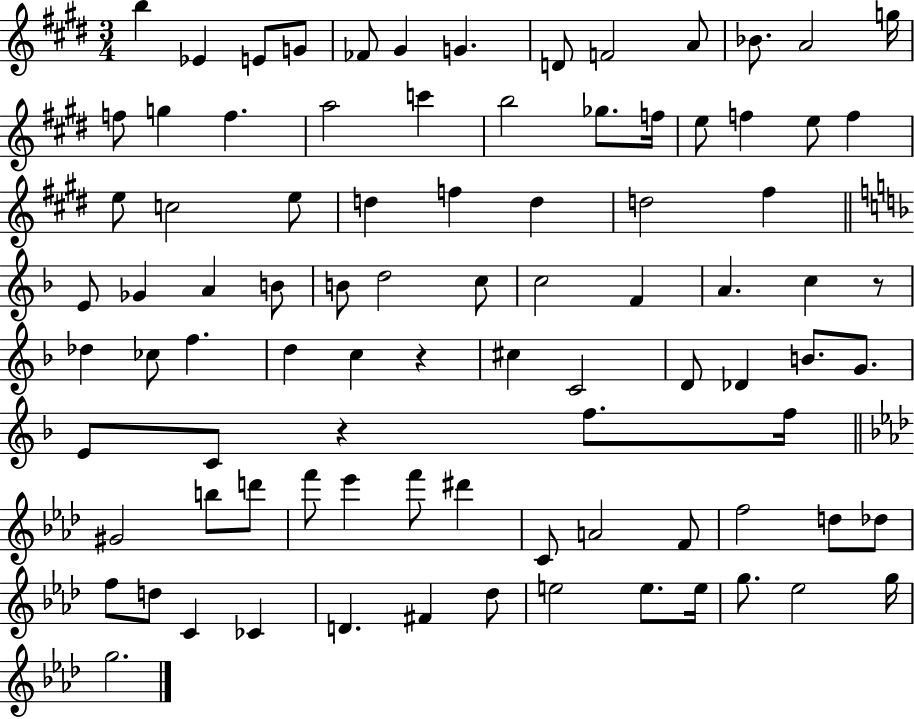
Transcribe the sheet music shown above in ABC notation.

X:1
T:
M:3/4
L:1/8
K:E
b2 _E2 =E =G | _F G2 =G3 | =D =F4 A | _B3/2 A4 =g/2 |
=f =g2 =f3 | a4 =c'2 | b4 _g3/2 =f/2 | e =f2 e =f2 |
e =c4 e | =d2 =f2 =d2 | =d4 f2 ||
K:F
E _G2 A2 =B | =B d4 c | c4 F2 | A3 c2 z |
_d2 _c f3 | d2 c2 z2 | ^c2 =C4 | D _D2 =B3/2 G3/2 |
E C z2 f3/2 f/2 ||
K:Ab
^G4 =b =d' | f' e'2 f' ^d'2 | C =A4 F | f4 =d _d |
f =d C2 _C2 | =D3 ^F2 _d | =e4 =e3/2 =e/2 | g3/2 e4 g/2 |
g6 |]